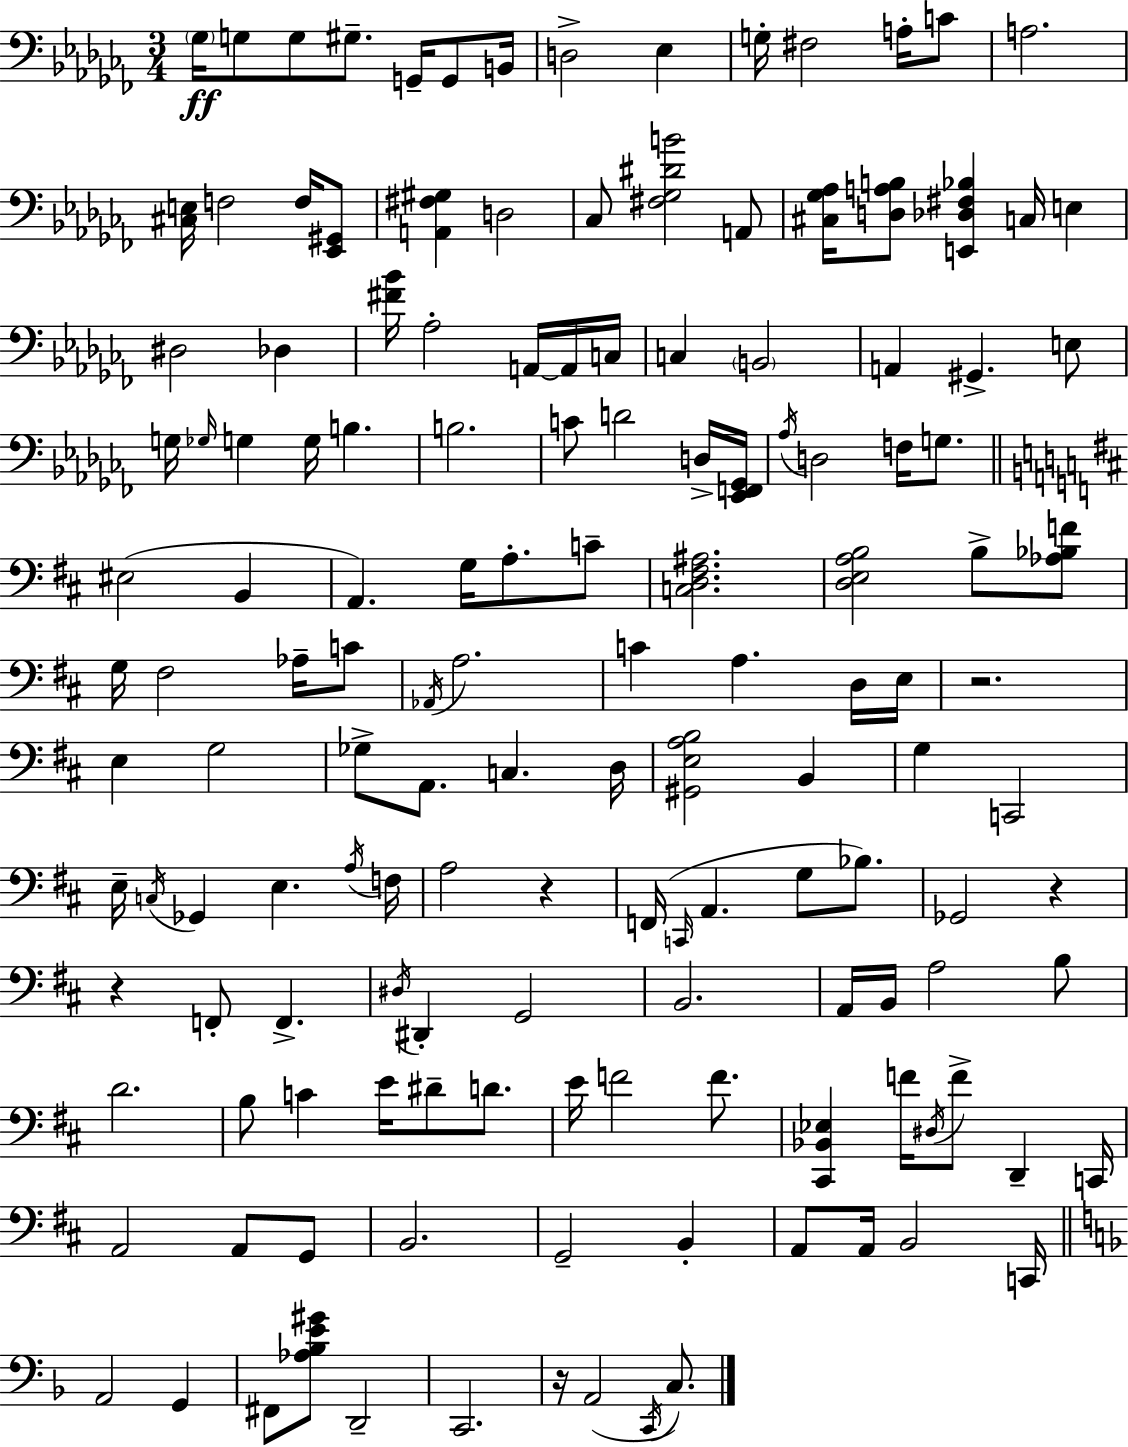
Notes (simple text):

Gb3/s G3/e G3/e G#3/e. G2/s G2/e B2/s D3/h Eb3/q G3/s F#3/h A3/s C4/e A3/h. [C#3,E3]/s F3/h F3/s [Eb2,G#2]/e [A2,F#3,G#3]/q D3/h Cb3/e [F#3,Gb3,D#4,B4]/h A2/e [C#3,Gb3,Ab3]/s [D3,A3,B3]/e [E2,Db3,F#3,Bb3]/q C3/s E3/q D#3/h Db3/q [F#4,Bb4]/s Ab3/h A2/s A2/s C3/s C3/q B2/h A2/q G#2/q. E3/e G3/s {Gb3/s} G3/q G3/s B3/q. B3/h. C4/e D4/h D3/s [Eb2,F2,Gb2]/s {Ab3/s} D3/h F3/s G3/e. E#3/h B2/q A2/q. G3/s A3/e. C4/e [C3,D3,F#3,A#3]/h. [D3,E3,A3,B3]/h B3/e [Ab3,Bb3,F4]/e G3/s F#3/h Ab3/s C4/e {Ab2/s} A3/h. C4/q A3/q. D3/s E3/s R/h. E3/q G3/h Gb3/e A2/e. C3/q. D3/s [G#2,E3,A3,B3]/h B2/q G3/q C2/h E3/s {C3/s} Gb2/q E3/q. {A3/s} F3/s A3/h R/q F2/s {C2/s} A2/q. G3/e Bb3/e. Gb2/h R/q R/q F2/e F2/q. {D#3/s} D#2/q G2/h B2/h. A2/s B2/s A3/h B3/e D4/h. B3/e C4/q E4/s D#4/e D4/e. E4/s F4/h F4/e. [C#2,Bb2,Eb3]/q F4/s {D#3/s} F4/e D2/q C2/s A2/h A2/e G2/e B2/h. G2/h B2/q A2/e A2/s B2/h C2/s A2/h G2/q F#2/e [Ab3,Bb3,E4,G#4]/e D2/h C2/h. R/s A2/h {C2/s} C3/e.